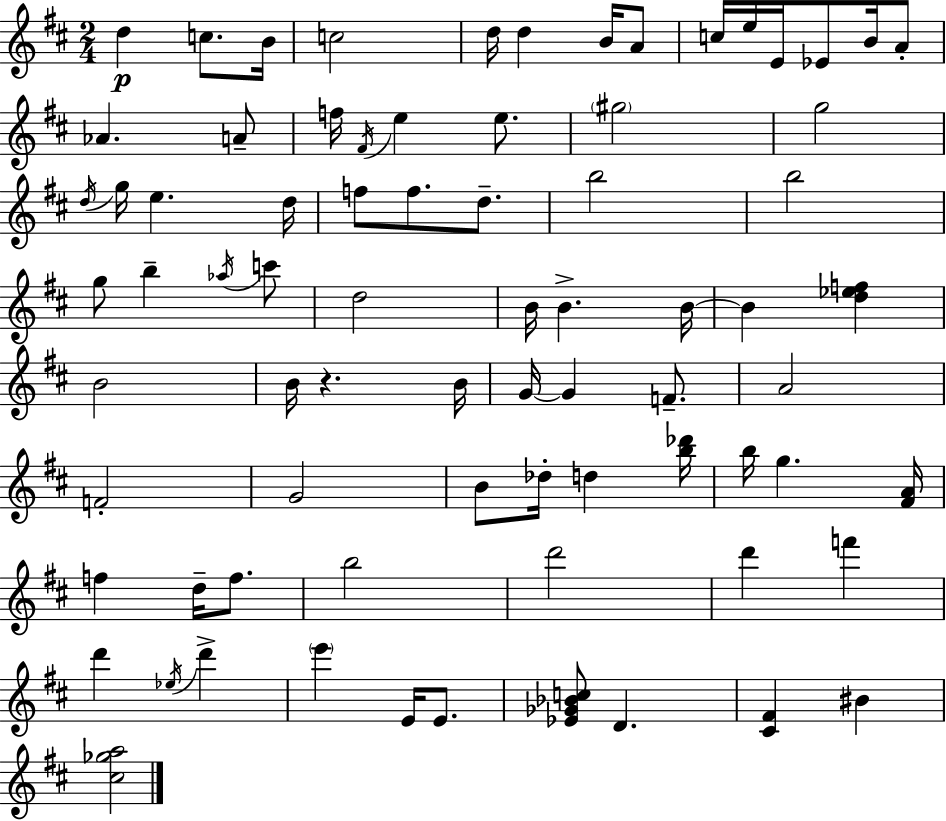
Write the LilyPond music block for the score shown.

{
  \clef treble
  \numericTimeSignature
  \time 2/4
  \key d \major
  d''4\p c''8. b'16 | c''2 | d''16 d''4 b'16 a'8 | c''16 e''16 e'16 ees'8 b'16 a'8-. | \break aes'4. a'8-- | f''16 \acciaccatura { fis'16 } e''4 e''8. | \parenthesize gis''2 | g''2 | \break \acciaccatura { d''16 } g''16 e''4. d''16 | f''8 f''8. d''8.-- | b''2 | b''2 | \break g''8 b''4-- \acciaccatura { aes''16 } c'''8 | d''2 | b'16 b'4.-> b'16~ | b'4 <d'' ees'' f''>4 | \break b'2 | b'16 r4. b'16 | g'16~ g'4 f'8.-- | a'2 | \break f'2-. | g'2 | b'8 des''16-. d''4 <b'' des'''>16 | b''16 g''4. <fis' a'>16 | \break f''4 d''16-- f''8. | b''2 | d'''2 | d'''4 f'''4 | \break d'''4 \acciaccatura { ees''16 } d'''4-> | \parenthesize e'''4 e'16 e'8. | <ees' ges' bes' c''>8 d'4. | <cis' fis'>4 bis'4 | \break <cis'' ges'' a''>2 | \bar "|."
}